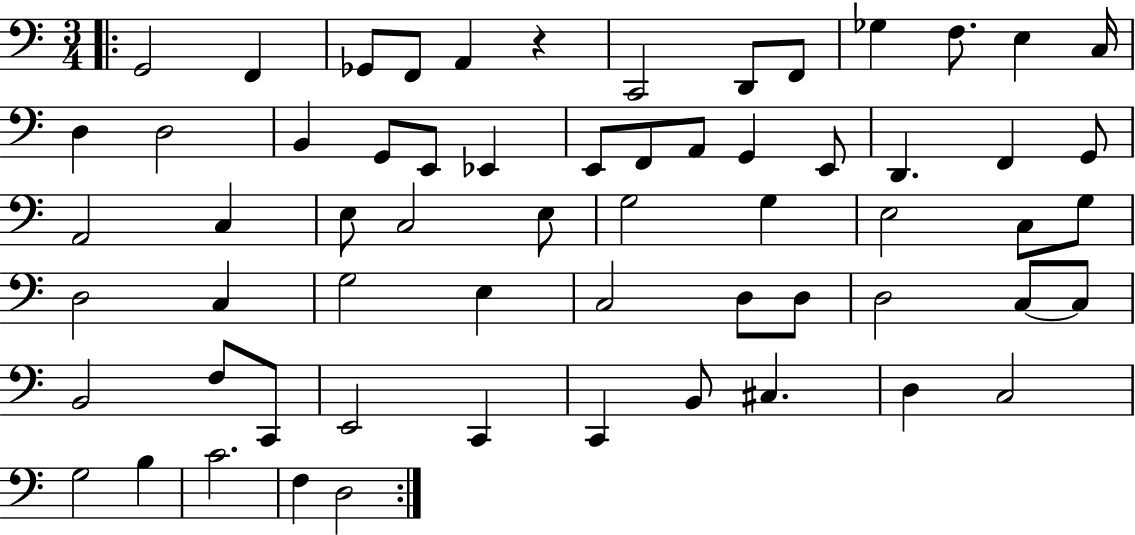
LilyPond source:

{
  \clef bass
  \numericTimeSignature
  \time 3/4
  \key c \major
  \repeat volta 2 { \bar ".|:" g,2 f,4 | ges,8 f,8 a,4 r4 | c,2 d,8 f,8 | ges4 f8. e4 c16 | \break d4 d2 | b,4 g,8 e,8 ees,4 | e,8 f,8 a,8 g,4 e,8 | d,4. f,4 g,8 | \break a,2 c4 | e8 c2 e8 | g2 g4 | e2 c8 g8 | \break d2 c4 | g2 e4 | c2 d8 d8 | d2 c8~ c8 | \break b,2 f8 c,8 | e,2 c,4 | c,4 b,8 cis4. | d4 c2 | \break g2 b4 | c'2. | f4 d2 | }
}